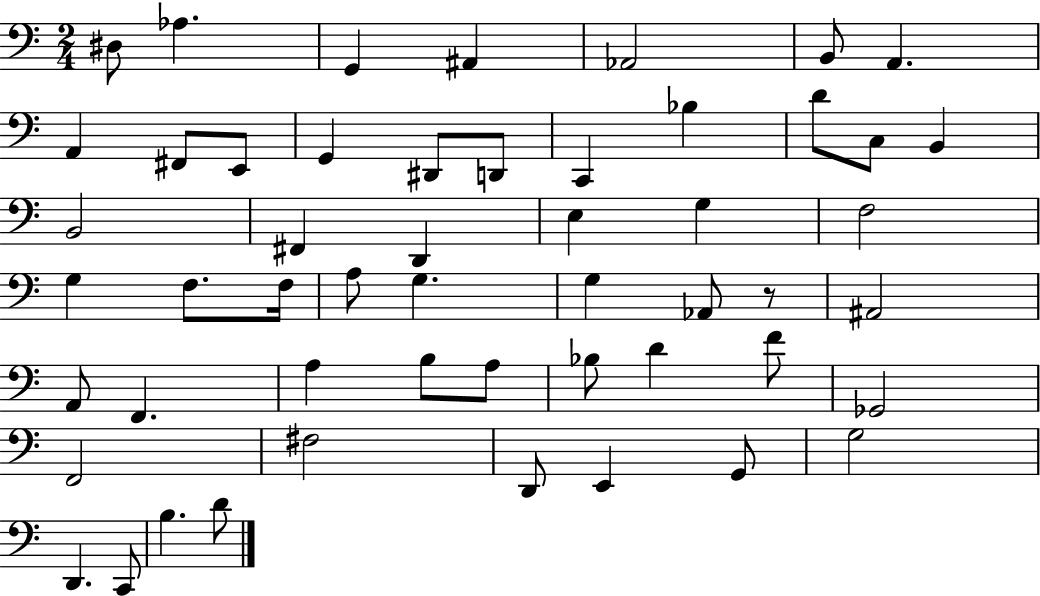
{
  \clef bass
  \numericTimeSignature
  \time 2/4
  \key c \major
  dis8 aes4. | g,4 ais,4 | aes,2 | b,8 a,4. | \break a,4 fis,8 e,8 | g,4 dis,8 d,8 | c,4 bes4 | d'8 c8 b,4 | \break b,2 | fis,4 d,4 | e4 g4 | f2 | \break g4 f8. f16 | a8 g4. | g4 aes,8 r8 | ais,2 | \break a,8 f,4. | a4 b8 a8 | bes8 d'4 f'8 | ges,2 | \break f,2 | fis2 | d,8 e,4 g,8 | g2 | \break d,4. c,8 | b4. d'8 | \bar "|."
}